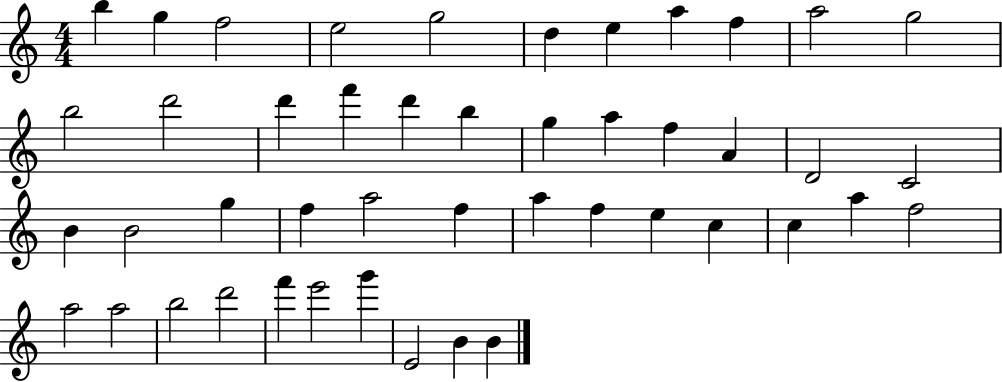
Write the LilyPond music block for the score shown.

{
  \clef treble
  \numericTimeSignature
  \time 4/4
  \key c \major
  b''4 g''4 f''2 | e''2 g''2 | d''4 e''4 a''4 f''4 | a''2 g''2 | \break b''2 d'''2 | d'''4 f'''4 d'''4 b''4 | g''4 a''4 f''4 a'4 | d'2 c'2 | \break b'4 b'2 g''4 | f''4 a''2 f''4 | a''4 f''4 e''4 c''4 | c''4 a''4 f''2 | \break a''2 a''2 | b''2 d'''2 | f'''4 e'''2 g'''4 | e'2 b'4 b'4 | \break \bar "|."
}